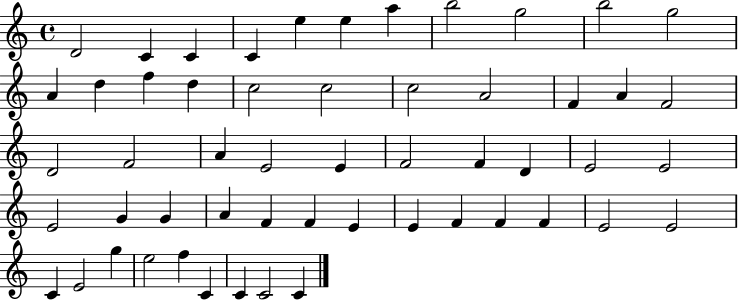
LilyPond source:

{
  \clef treble
  \time 4/4
  \defaultTimeSignature
  \key c \major
  d'2 c'4 c'4 | c'4 e''4 e''4 a''4 | b''2 g''2 | b''2 g''2 | \break a'4 d''4 f''4 d''4 | c''2 c''2 | c''2 a'2 | f'4 a'4 f'2 | \break d'2 f'2 | a'4 e'2 e'4 | f'2 f'4 d'4 | e'2 e'2 | \break e'2 g'4 g'4 | a'4 f'4 f'4 e'4 | e'4 f'4 f'4 f'4 | e'2 e'2 | \break c'4 e'2 g''4 | e''2 f''4 c'4 | c'4 c'2 c'4 | \bar "|."
}